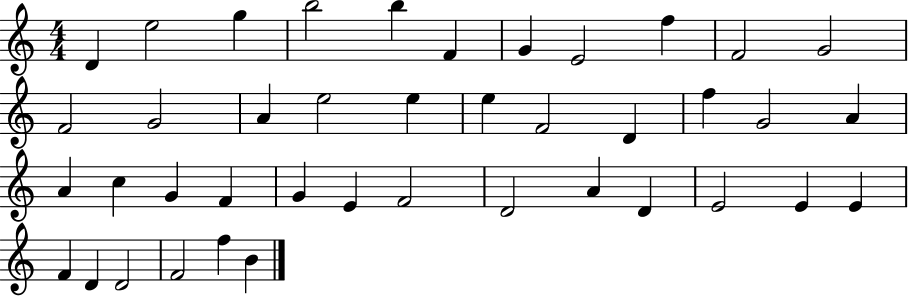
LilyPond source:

{
  \clef treble
  \numericTimeSignature
  \time 4/4
  \key c \major
  d'4 e''2 g''4 | b''2 b''4 f'4 | g'4 e'2 f''4 | f'2 g'2 | \break f'2 g'2 | a'4 e''2 e''4 | e''4 f'2 d'4 | f''4 g'2 a'4 | \break a'4 c''4 g'4 f'4 | g'4 e'4 f'2 | d'2 a'4 d'4 | e'2 e'4 e'4 | \break f'4 d'4 d'2 | f'2 f''4 b'4 | \bar "|."
}